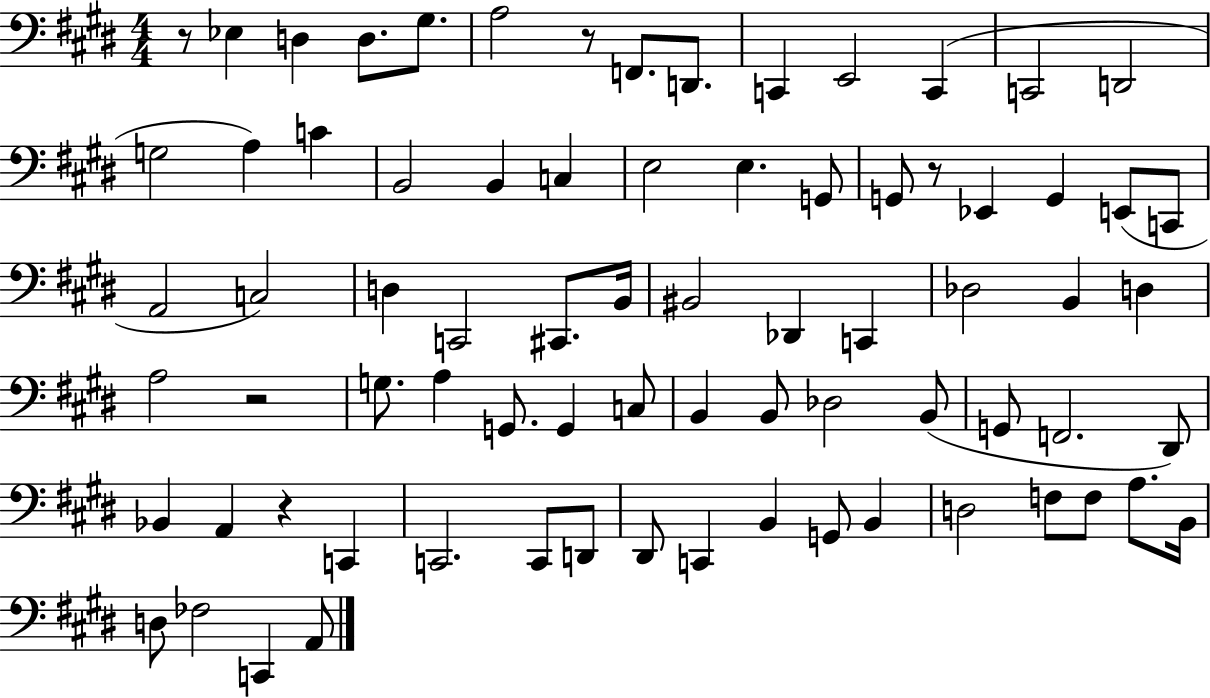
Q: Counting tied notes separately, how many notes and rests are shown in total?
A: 76